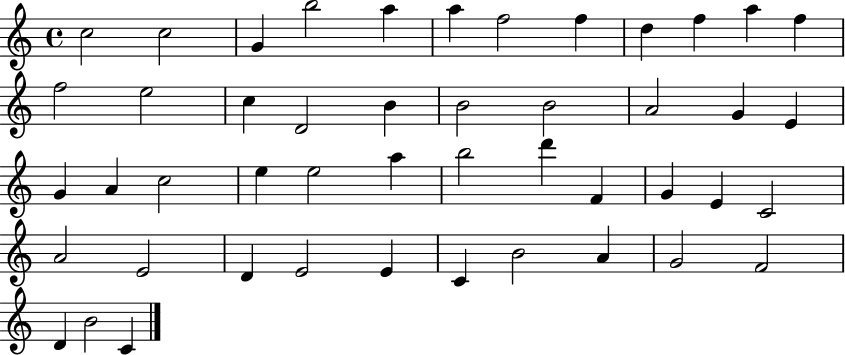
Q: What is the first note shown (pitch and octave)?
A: C5